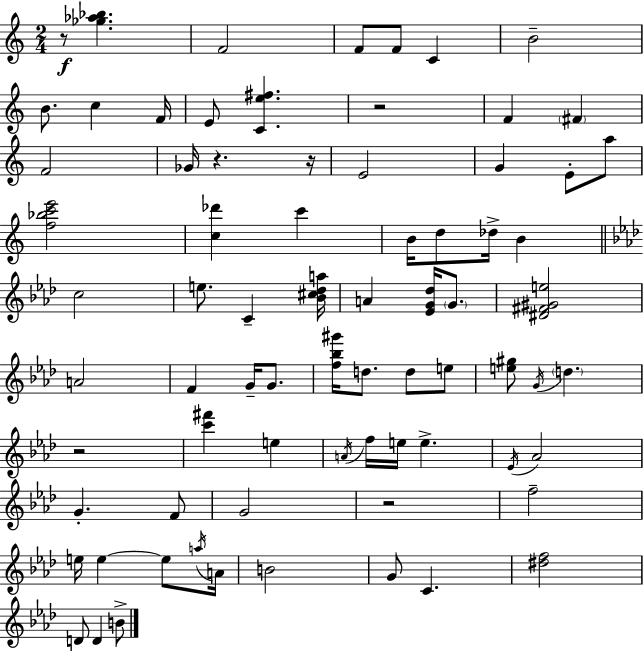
R/e [Gb5,Ab5,Bb5]/q. F4/h F4/e F4/e C4/q B4/h B4/e. C5/q F4/s E4/e [C4,E5,F#5]/q. R/h F4/q F#4/q F4/h Gb4/s R/q. R/s E4/h G4/q E4/e A5/e [F5,Bb5,C6,E6]/h [C5,Db6]/q C6/q B4/s D5/e Db5/s B4/q C5/h E5/e. C4/q [Bb4,C#5,Db5,A5]/s A4/q [Eb4,G4,Db5]/s G4/e. [D#4,F#4,G#4,E5]/h A4/h F4/q G4/s G4/e. [F5,Bb5,G#6]/s D5/e. D5/e E5/e [E5,G#5]/e {G4/s} D5/q. R/h [C6,F#6]/q E5/q {A4/s} F5/s E5/s E5/q. {Eb4/s} Ab4/h G4/q. F4/e G4/h R/h F5/h E5/s E5/q E5/e {A5/s} A4/s B4/h G4/e C4/q. [D#5,F5]/h D4/e D4/q B4/e